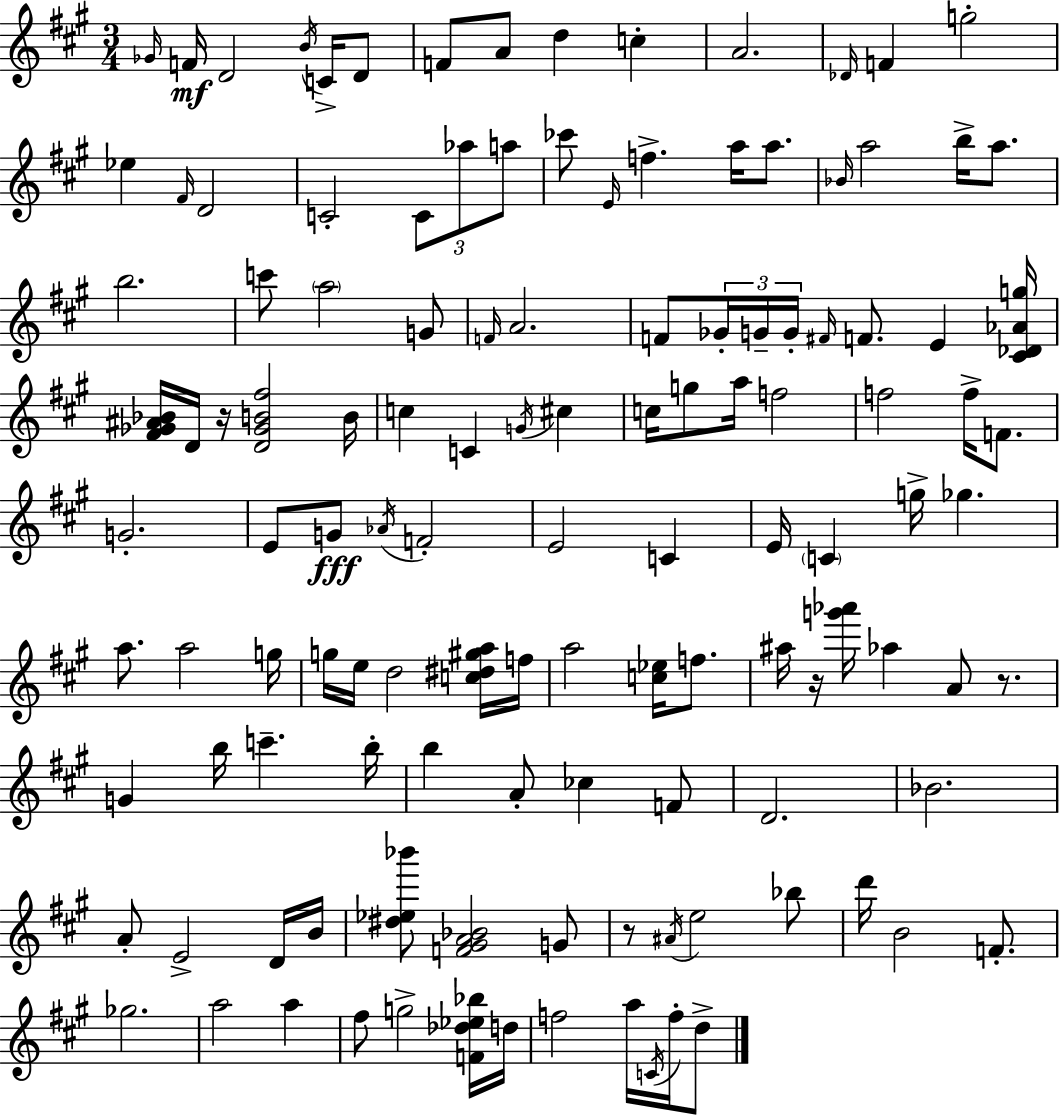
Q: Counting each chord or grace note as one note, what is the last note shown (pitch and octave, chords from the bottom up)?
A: D5